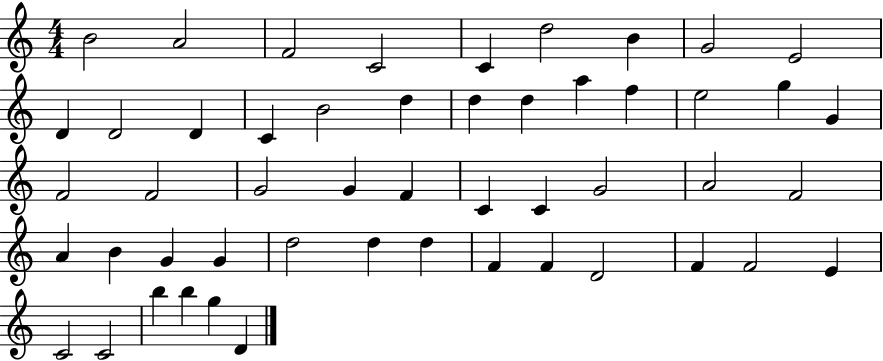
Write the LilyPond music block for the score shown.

{
  \clef treble
  \numericTimeSignature
  \time 4/4
  \key c \major
  b'2 a'2 | f'2 c'2 | c'4 d''2 b'4 | g'2 e'2 | \break d'4 d'2 d'4 | c'4 b'2 d''4 | d''4 d''4 a''4 f''4 | e''2 g''4 g'4 | \break f'2 f'2 | g'2 g'4 f'4 | c'4 c'4 g'2 | a'2 f'2 | \break a'4 b'4 g'4 g'4 | d''2 d''4 d''4 | f'4 f'4 d'2 | f'4 f'2 e'4 | \break c'2 c'2 | b''4 b''4 g''4 d'4 | \bar "|."
}